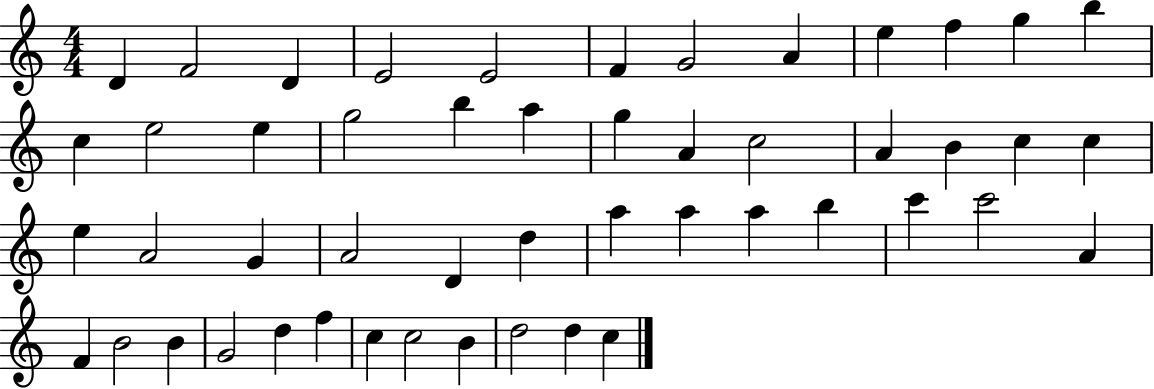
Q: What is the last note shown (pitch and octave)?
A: C5